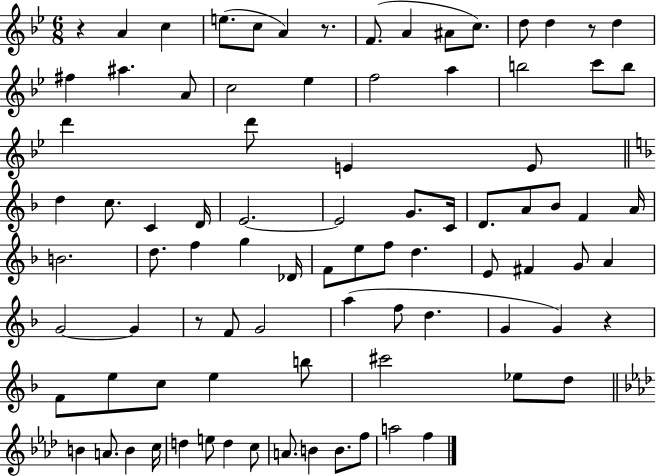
R/q A4/q C5/q E5/e. C5/e A4/q R/e. F4/e. A4/q A#4/e C5/e. D5/e D5/q R/e D5/q F#5/q A#5/q. A4/e C5/h Eb5/q F5/h A5/q B5/h C6/e B5/e D6/q D6/e E4/q E4/e D5/q C5/e. C4/q D4/s E4/h. E4/h G4/e. C4/s D4/e. A4/e Bb4/e F4/q A4/s B4/h. D5/e. F5/q G5/q Db4/s F4/e E5/e F5/e D5/q. E4/e F#4/q G4/e A4/q G4/h G4/q R/e F4/e G4/h A5/q F5/e D5/q. G4/q G4/q R/q F4/e E5/e C5/e E5/q B5/e C#6/h Eb5/e D5/e B4/q A4/e. B4/q C5/s D5/q E5/e D5/q C5/e A4/e. B4/q B4/e. F5/e A5/h F5/q